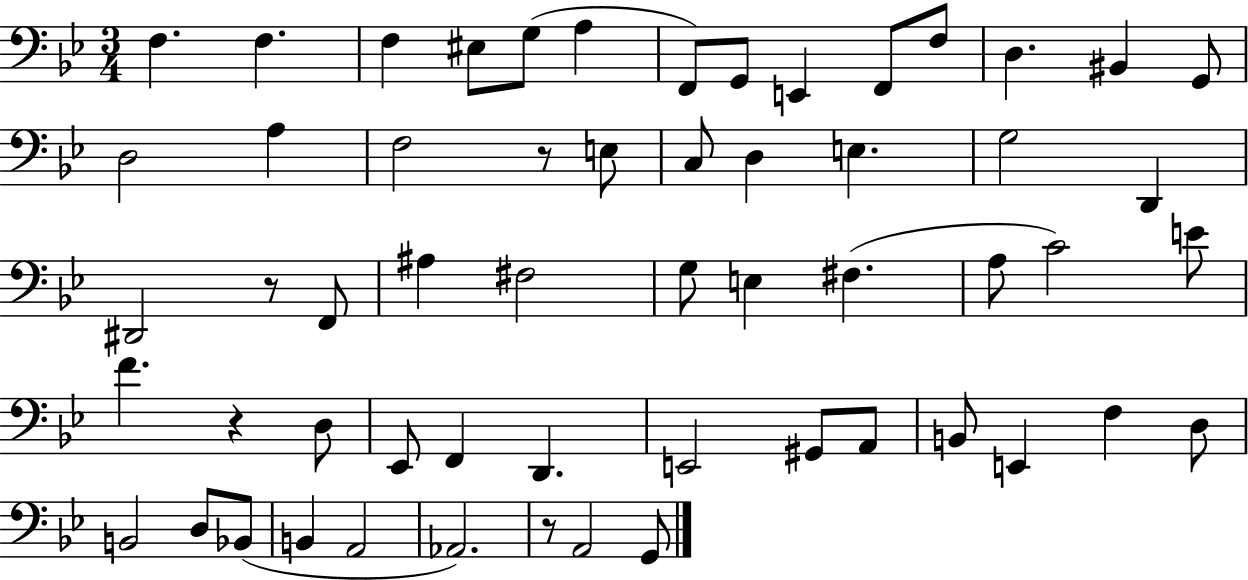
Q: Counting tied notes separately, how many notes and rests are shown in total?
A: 57